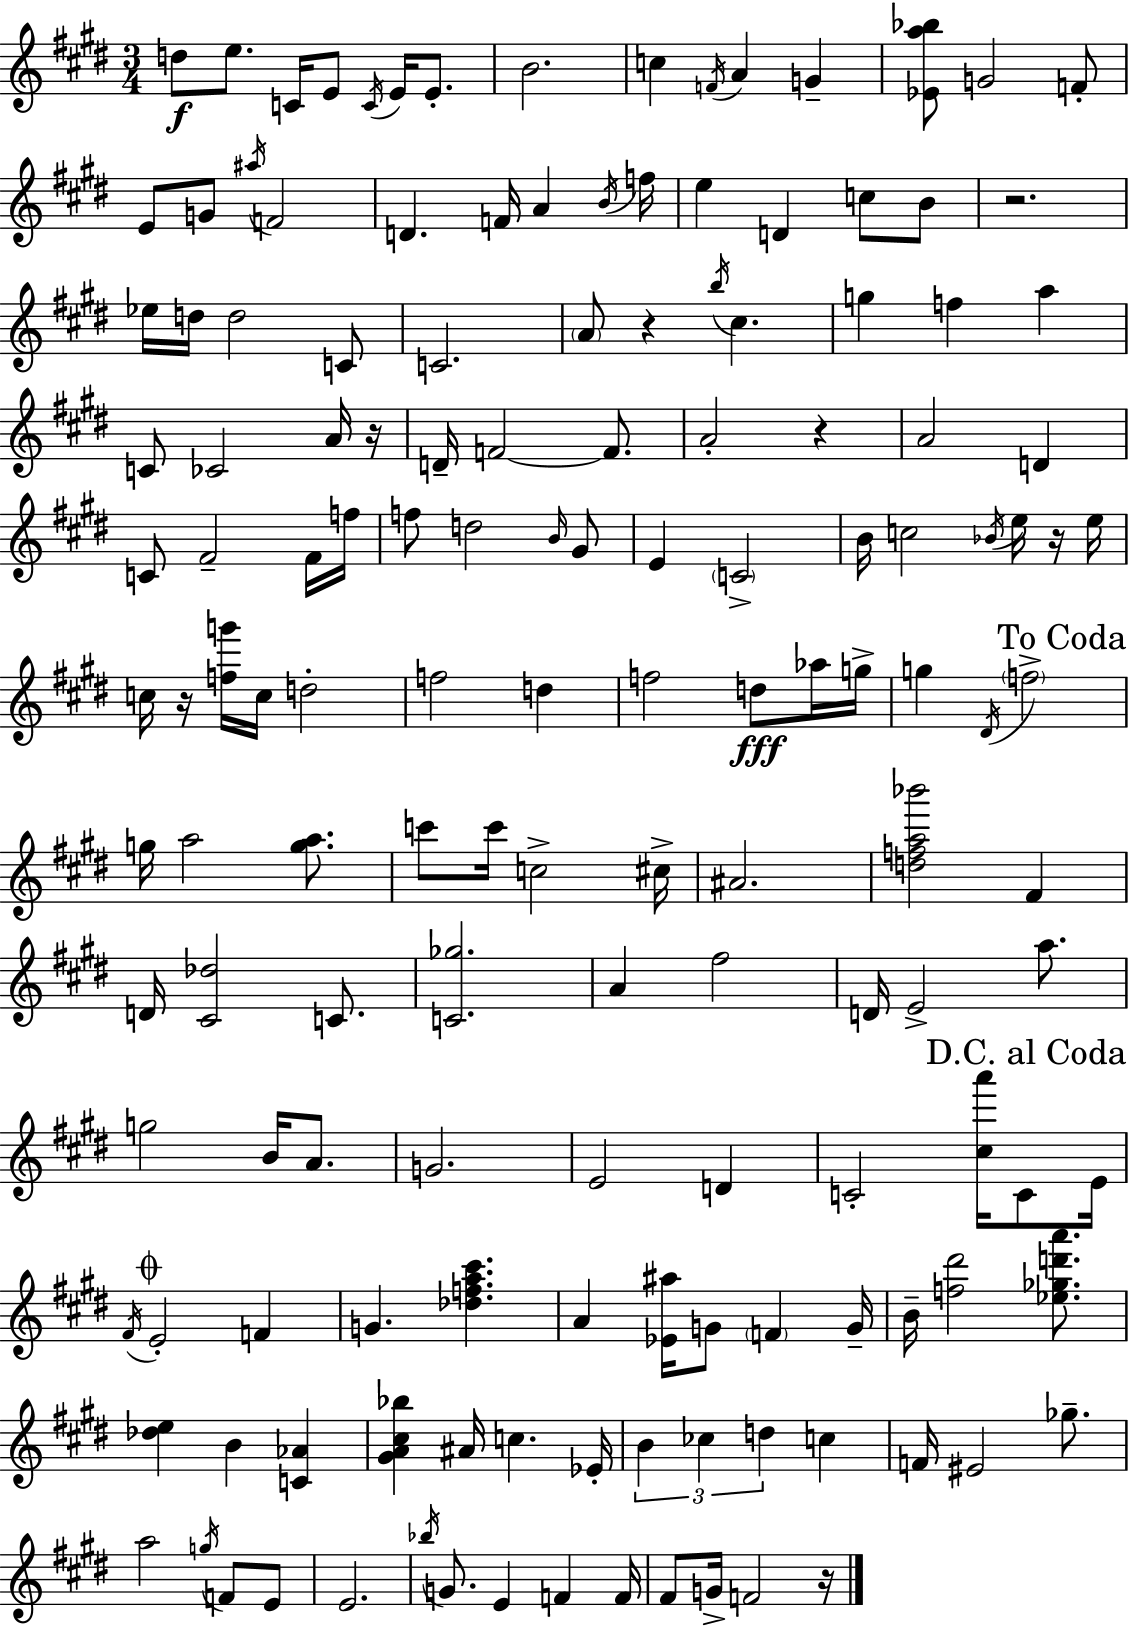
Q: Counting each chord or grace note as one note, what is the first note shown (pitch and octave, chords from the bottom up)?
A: D5